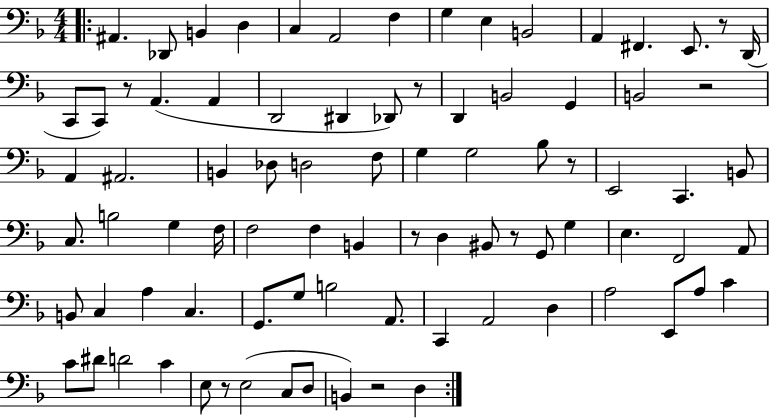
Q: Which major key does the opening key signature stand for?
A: F major